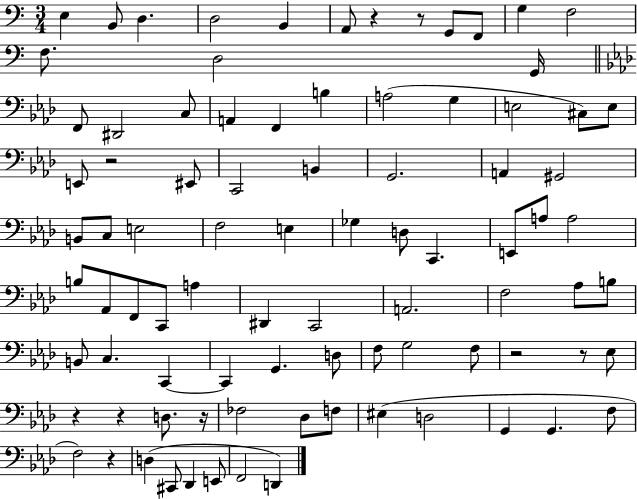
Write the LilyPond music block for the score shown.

{
  \clef bass
  \numericTimeSignature
  \time 3/4
  \key c \major
  e4 b,8 d4. | d2 b,4 | a,8 r4 r8 g,8 f,8 | g4 f2 | \break f8. d2 g,16 | \bar "||" \break \key f \minor f,8 dis,2 c8 | a,4 f,4 b4 | a2( g4 | e2 cis8) e8 | \break e,8 r2 eis,8 | c,2 b,4 | g,2. | a,4 gis,2 | \break b,8 c8 e2 | f2 e4 | ges4 d8 c,4. | e,8 a8 a2 | \break b8 aes,8 f,8 c,8 a4 | dis,4 c,2 | a,2. | f2 aes8 b8 | \break b,8 c4. c,4~ | c,4 g,4. d8 | f8 g2 f8 | r2 r8 ees8 | \break r4 r4 d8. r16 | fes2 des8 f8 | eis4( d2 | g,4 g,4. f8 | \break f2) r4 | d4( cis,8 des,4 e,8 | f,2 d,4) | \bar "|."
}